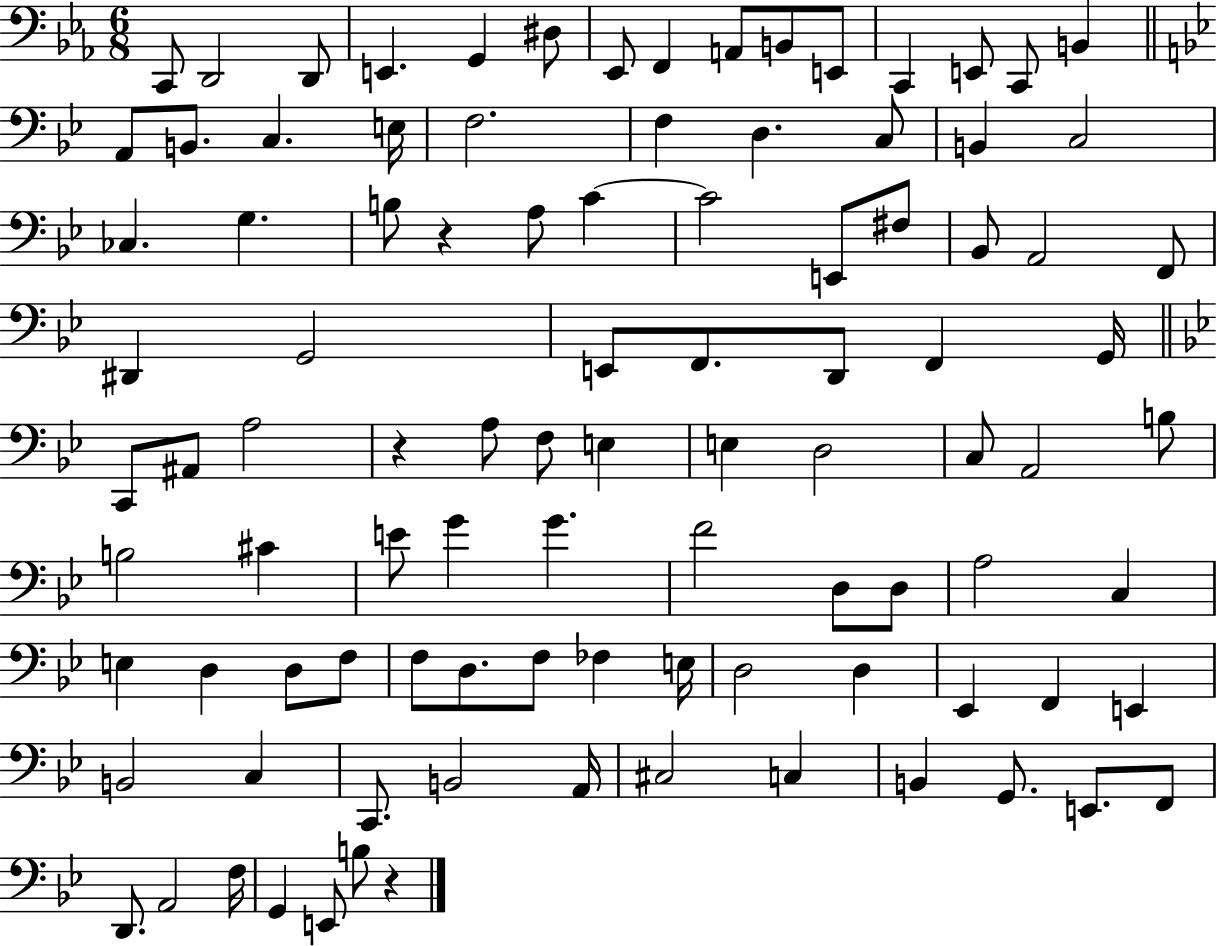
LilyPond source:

{
  \clef bass
  \numericTimeSignature
  \time 6/8
  \key ees \major
  c,8 d,2 d,8 | e,4. g,4 dis8 | ees,8 f,4 a,8 b,8 e,8 | c,4 e,8 c,8 b,4 | \break \bar "||" \break \key bes \major a,8 b,8. c4. e16 | f2. | f4 d4. c8 | b,4 c2 | \break ces4. g4. | b8 r4 a8 c'4~ | c'2 e,8 fis8 | bes,8 a,2 f,8 | \break dis,4 g,2 | e,8 f,8. d,8 f,4 g,16 | \bar "||" \break \key g \minor c,8 ais,8 a2 | r4 a8 f8 e4 | e4 d2 | c8 a,2 b8 | \break b2 cis'4 | e'8 g'4 g'4. | f'2 d8 d8 | a2 c4 | \break e4 d4 d8 f8 | f8 d8. f8 fes4 e16 | d2 d4 | ees,4 f,4 e,4 | \break b,2 c4 | c,8. b,2 a,16 | cis2 c4 | b,4 g,8. e,8. f,8 | \break d,8. a,2 f16 | g,4 e,8 b8 r4 | \bar "|."
}